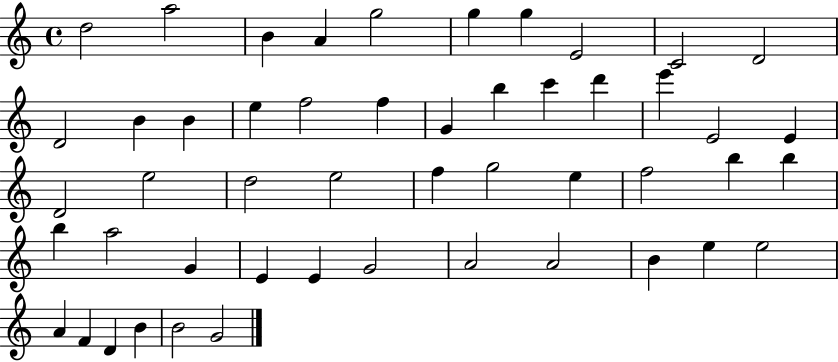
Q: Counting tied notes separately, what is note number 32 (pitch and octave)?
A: B5